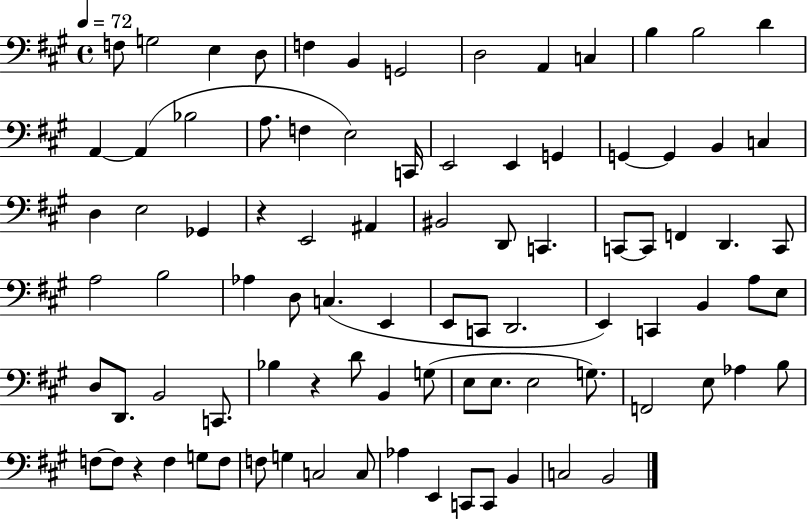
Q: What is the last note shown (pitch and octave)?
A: B2